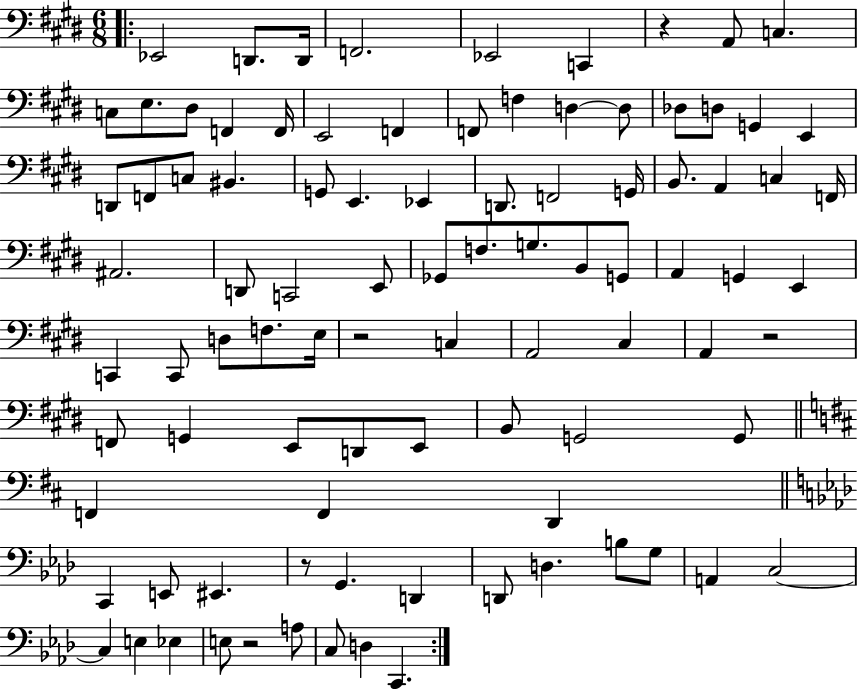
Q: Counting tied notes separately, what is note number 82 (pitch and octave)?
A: E3